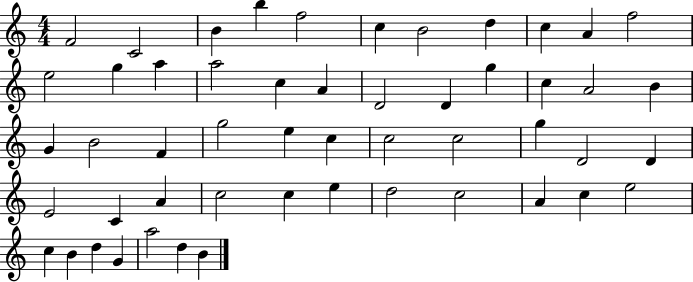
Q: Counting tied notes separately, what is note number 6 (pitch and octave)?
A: C5